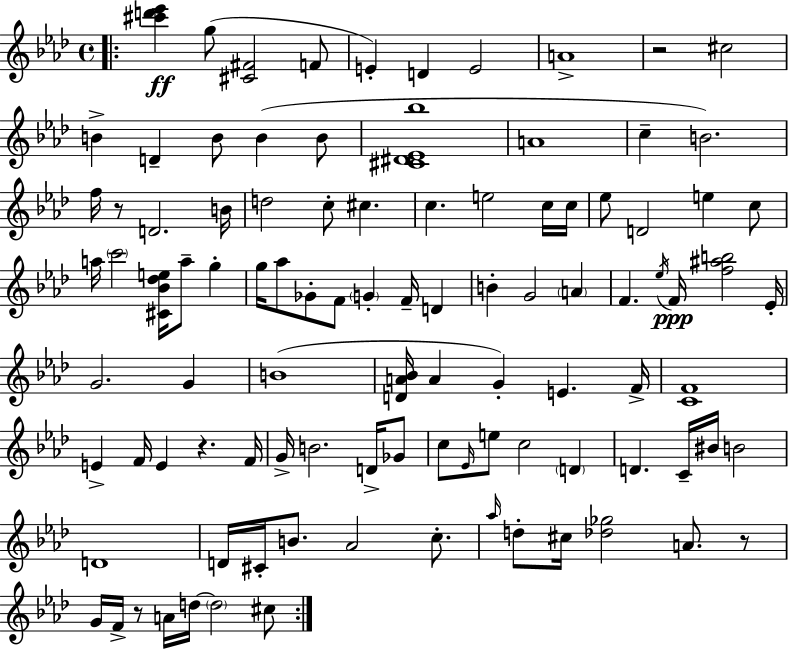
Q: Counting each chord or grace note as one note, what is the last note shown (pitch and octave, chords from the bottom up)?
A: C#5